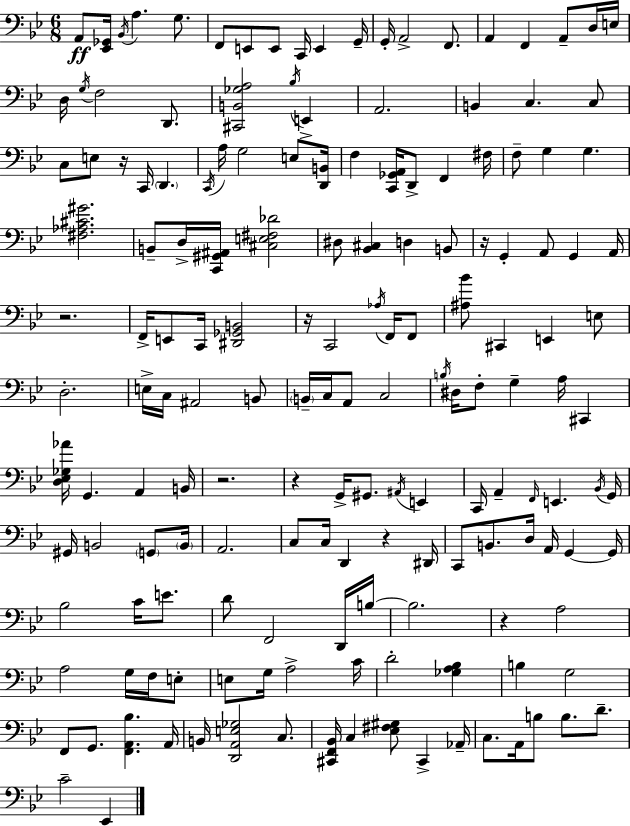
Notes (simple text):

A2/e [Eb2,Gb2]/s {Bb2/s} A3/q. G3/e. F2/e E2/e E2/e C2/s E2/q G2/s G2/s A2/h F2/e. A2/q F2/q A2/e D3/s E3/s D3/s {G3/s} F3/h D2/e. [C#2,B2,Gb3,A3]/h {Bb3/s} E2/q A2/h. B2/q C3/q. C3/e C3/e E3/e R/s C2/s D2/q. {C2/s} A3/s G3/h E3/e [D2,B2]/s F3/q [C2,Gb2,A2]/s D2/e F2/q F#3/s F3/e G3/q G3/q. [F#3,Ab3,C#4,G#4]/h. B2/e D3/s [C2,G#2,A#2]/s [C#3,E3,F#3,Db4]/h D#3/e [Bb2,C#3]/q D3/q B2/e R/s G2/q A2/e G2/q A2/s R/h. F2/s E2/e C2/s [D#2,Gb2,B2]/h R/s C2/h {Ab3/s} F2/s F2/e [A#3,Bb4]/e C#2/q E2/q E3/e D3/h. E3/s C3/s A#2/h B2/e B2/s C3/s A2/e C3/h {B3/s} D#3/s F3/e G3/q A3/s C#2/q [D3,Eb3,Gb3,Ab4]/s G2/q. A2/q B2/s R/h. R/q G2/s G#2/e. {A#2/s} E2/q C2/s A2/q {F2/s} E2/q. {Bb2/s} G2/s G#2/s B2/h G2/e B2/s A2/h. C3/e C3/s D2/q R/q D#2/s C2/e B2/e. D3/s A2/s G2/q G2/s Bb3/h C4/s E4/e. D4/e F2/h D2/s B3/s B3/h. R/q A3/h A3/h G3/s F3/s E3/e E3/e G3/s A3/h C4/s D4/h [Gb3,A3,Bb3]/q B3/q G3/h F2/e G2/e. [F2,A2,Bb3]/q. A2/s B2/s [D2,A2,E3,Gb3]/h C3/e. [C#2,F2,Bb2]/s C3/q [Eb3,F#3,G#3]/e C#2/q Ab2/s C3/e. A2/s B3/e B3/e. D4/e. C4/h Eb2/q